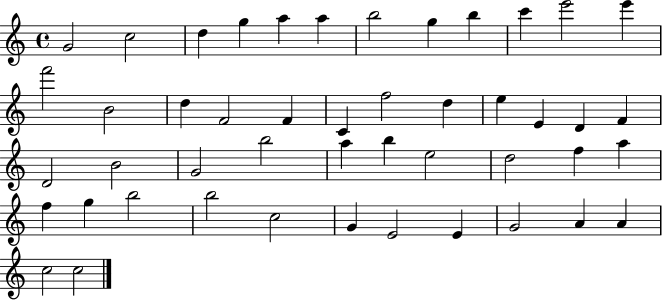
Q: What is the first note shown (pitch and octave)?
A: G4